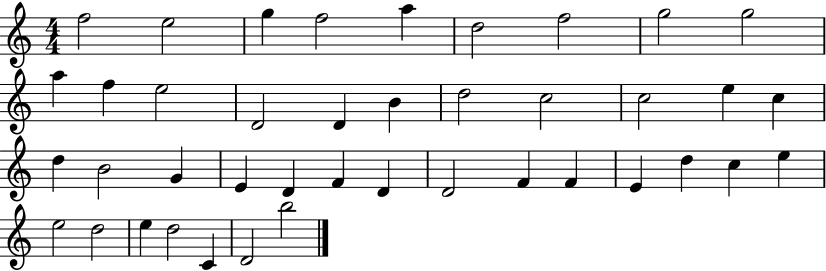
X:1
T:
M:4/4
L:1/8
K:C
f4 e4 | g2 f4 a2 | d4 f4 | g4 g4 |
a2 f2 e4 | D4 D2 B2 | d4 c4 | c4 e2 c2 |
d2 B4 G2 | E2 D2 F2 D2 | D4 F2 F2 | E2 d2 c2 e2 |
e4 d4 | e2 d4 C2 | D4 b4 |]